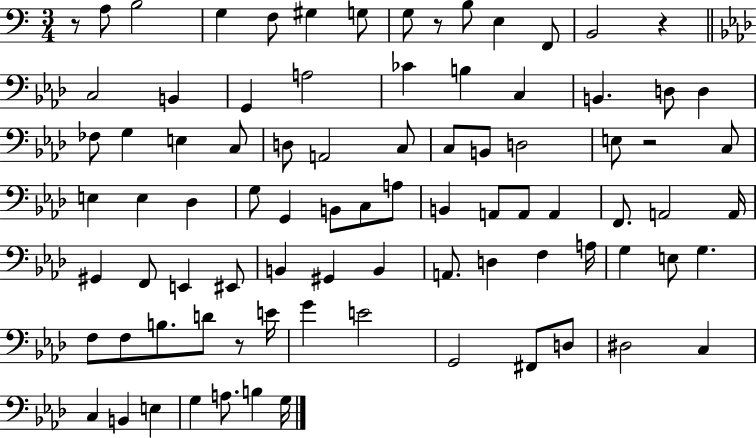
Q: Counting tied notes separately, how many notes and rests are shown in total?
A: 86